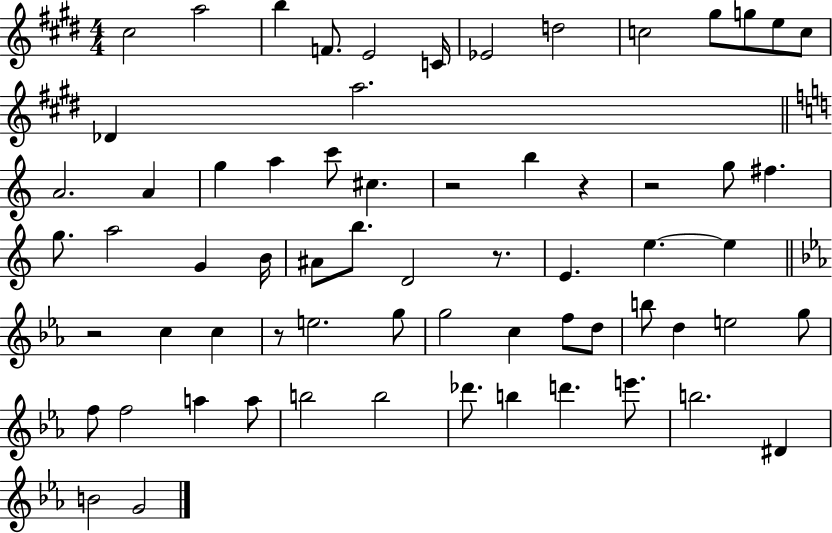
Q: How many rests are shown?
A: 6